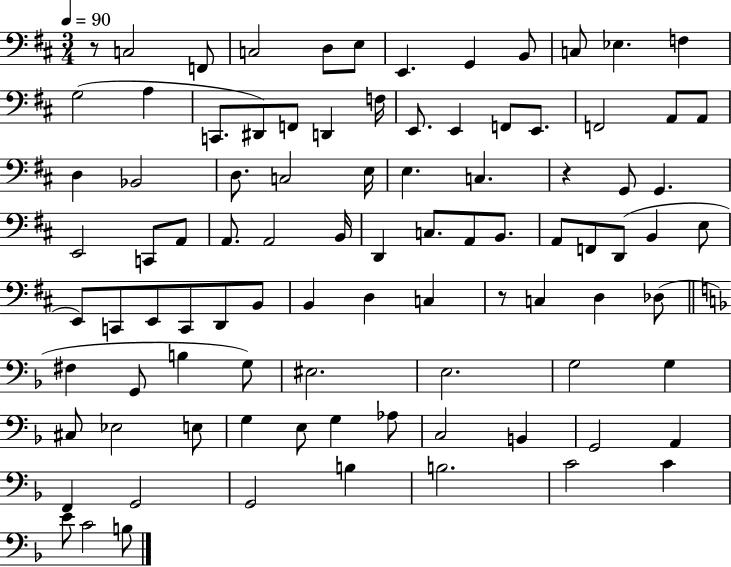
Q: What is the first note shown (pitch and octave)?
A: C3